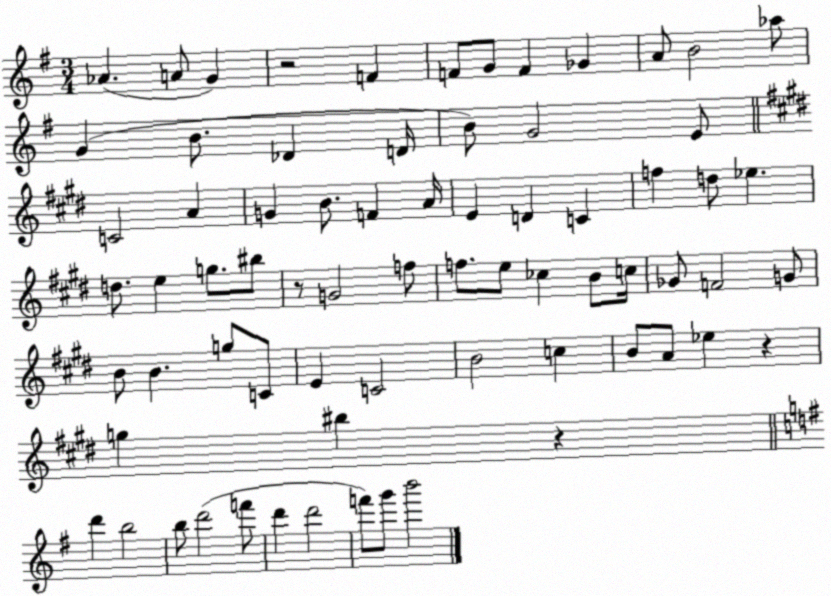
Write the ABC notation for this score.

X:1
T:
M:3/4
L:1/8
K:G
(_A3 =A G2) | z4 =F2 | =F G =F2 _G2 | A B4 _a |
(G2 B3/2 _D2 =D/2 | B) G4 E ||
K:E
=C4 A2 | =G2 B3/2 =F2 A/2 | E2 =D2 =C2 | =f2 =d _e3 |
=d3/2 e2 =g3/2 ^b | z =G4 =f | =f3/2 e _c2 B =c/2 | _G =F4 =G |
B B3 =g =C | E2 =C4 | B4 =c2 | B A _e2 z2 |
=g2 ^b2 z2 ||
K:G
d'2 b4 | b (d'4 =f' | d'2 d'4 | =f') g' b'4 |]